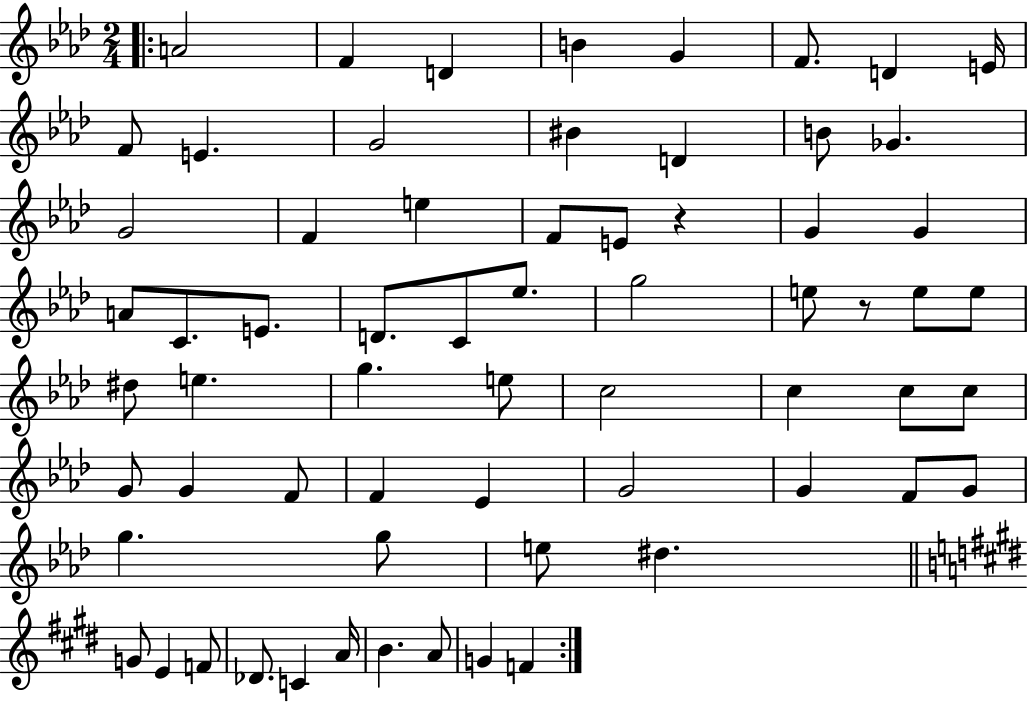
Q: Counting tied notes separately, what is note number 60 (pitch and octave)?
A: B4